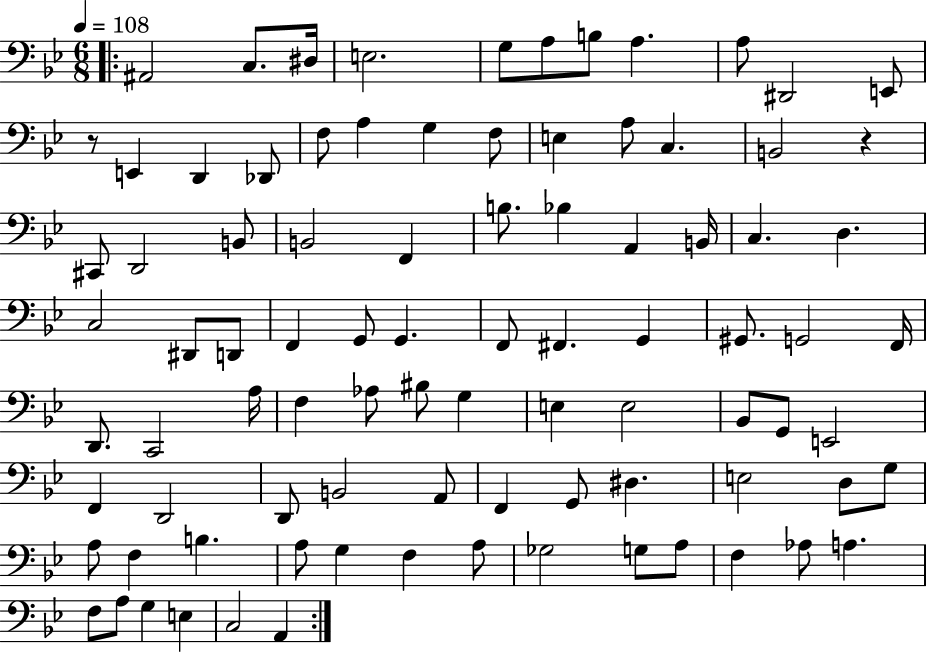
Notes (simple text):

A#2/h C3/e. D#3/s E3/h. G3/e A3/e B3/e A3/q. A3/e D#2/h E2/e R/e E2/q D2/q Db2/e F3/e A3/q G3/q F3/e E3/q A3/e C3/q. B2/h R/q C#2/e D2/h B2/e B2/h F2/q B3/e. Bb3/q A2/q B2/s C3/q. D3/q. C3/h D#2/e D2/e F2/q G2/e G2/q. F2/e F#2/q. G2/q G#2/e. G2/h F2/s D2/e. C2/h A3/s F3/q Ab3/e B#3/e G3/q E3/q E3/h Bb2/e G2/e E2/h F2/q D2/h D2/e B2/h A2/e F2/q G2/e D#3/q. E3/h D3/e G3/e A3/e F3/q B3/q. A3/e G3/q F3/q A3/e Gb3/h G3/e A3/e F3/q Ab3/e A3/q. F3/e A3/e G3/q E3/q C3/h A2/q